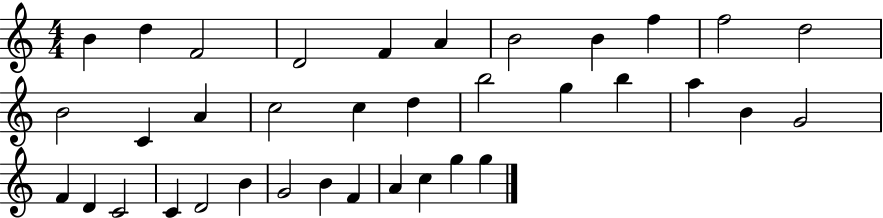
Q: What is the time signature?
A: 4/4